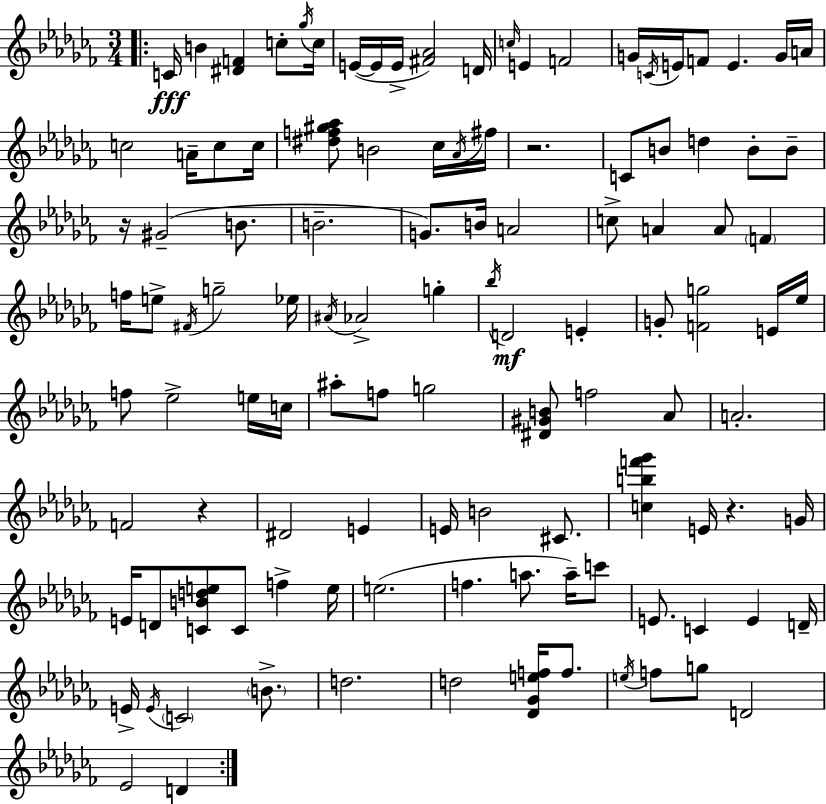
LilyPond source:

{
  \clef treble
  \numericTimeSignature
  \time 3/4
  \key aes \minor
  \repeat volta 2 { \bar ".|:" c'16\fff b'4 <dis' f'>4 c''8-. \acciaccatura { ges''16 } c''16 | e'16~( e'16 e'16-> <fis' aes'>2) d'16 | \grace { c''16 } e'4 f'2 | g'16 \acciaccatura { c'16 } e'16 f'8 e'4. g'16 a'16 | \break c''2 a'16-- c''8 c''16 | <dis'' f'' gis'' aes''>8 b'2 ces''16 \acciaccatura { aes'16 } fis''16 | r2. | c'8 b'8 d''4 b'8-. b'8-- | \break r16 gis'2--( b'8. | b'2.-- | g'8.) b'16 a'2 | c''8-> a'4 a'8 \parenthesize f'4 | \break f''16 e''8-> \acciaccatura { fis'16 } g''2-- ees''16 | \acciaccatura { ais'16 } aes'2-> g''4-. | \acciaccatura { bes''16 } d'2\mf e'4-. | g'8-. <f' g''>2 e'16 ees''16 | \break f''8 ees''2-> e''16 c''16 | ais''8-. f''8 g''2 | <dis' gis' b'>8 f''2 aes'8 | a'2.-. | \break f'2 r4 | dis'2 e'4 | e'16 b'2 cis'8. | <c'' b'' f''' ges'''>4 e'16 r4. g'16 | \break e'16 d'8 <c' b' d'' e''>8 c'8 f''4-> e''16 | e''2.( | f''4. a''8. a''16--) c'''8 | e'8. c'4 e'4 d'16-- | \break e'16-> \acciaccatura { e'16 } \parenthesize c'2 \parenthesize b'8.-> | d''2. | d''2 <des' ges' e'' f''>16 f''8. | \acciaccatura { e''16 } f''8 g''8 d'2 | \break ees'2 d'4 | }
}